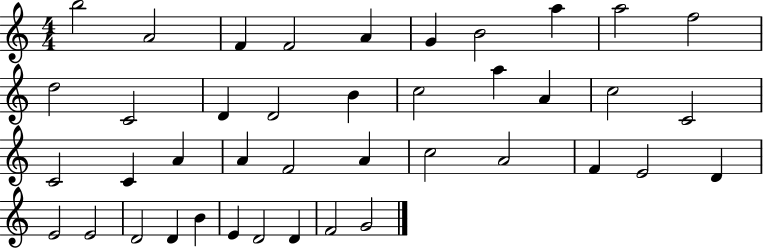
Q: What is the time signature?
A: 4/4